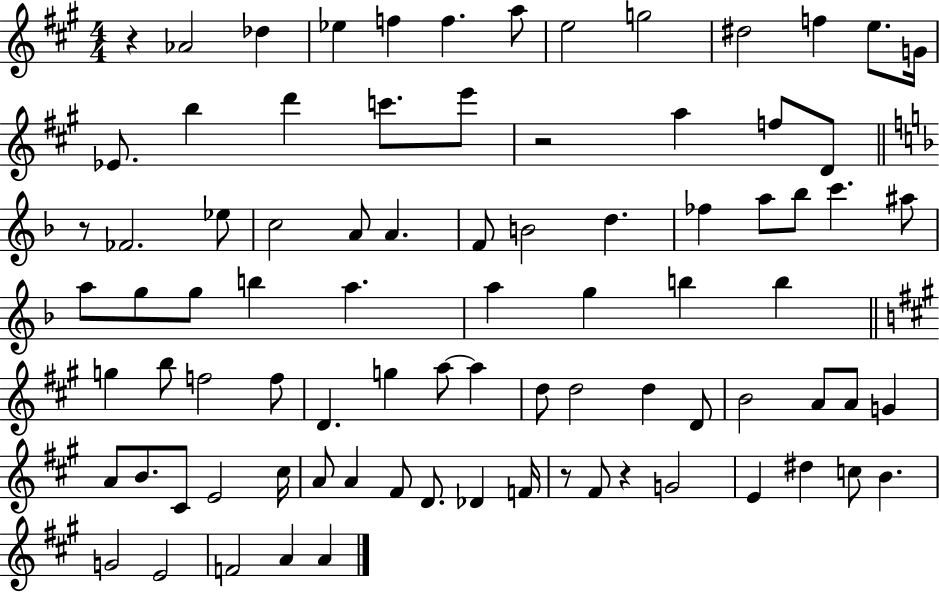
X:1
T:
M:4/4
L:1/8
K:A
z2 _A4 _d2 | _e2 =f2 =f3 a | e4 =g4 | ^d4 =f2 e3/2 =G/2 |
_E3/2 b2 d'2 =c'3/2 =e' | z4 a2 =f D ||
K:Dm
z _F6 _e | c4 A A3 | F =B4 d3 | _f2 a b c'3 ^a |
a g g =b2 a3 | a2 g2 =b2 =b2 ||
K:A
=g2 b =f4 =f | D3 =g2 a- a2 | d d4 d2 D | B4 A A =G2 |
A B3/2 C E4 c/2 | A A2 F D3/2 _D2 =F/2 | z F z2 =G4 | E2 ^d2 =c B3 |
=G4 E4 | =F4 A2 A2 |]